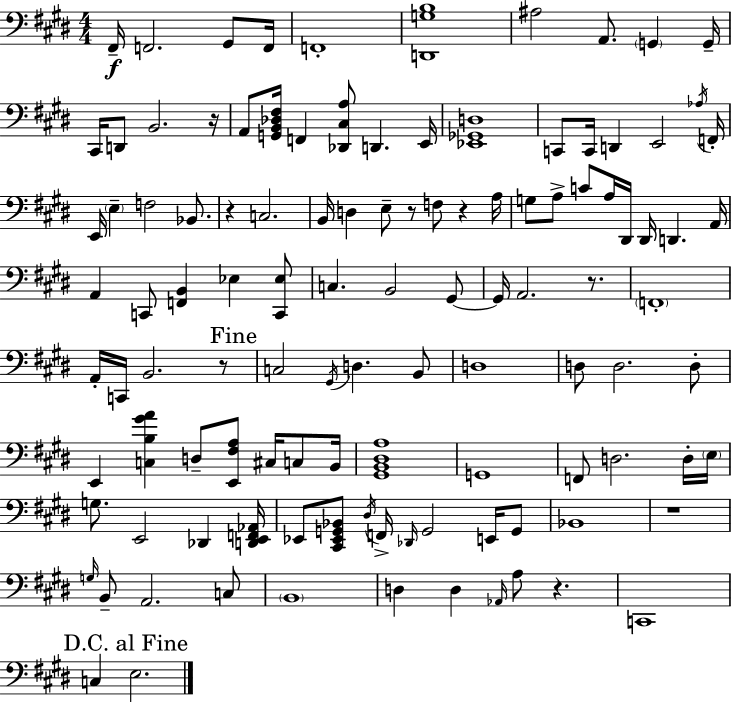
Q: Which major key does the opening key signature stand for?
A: E major